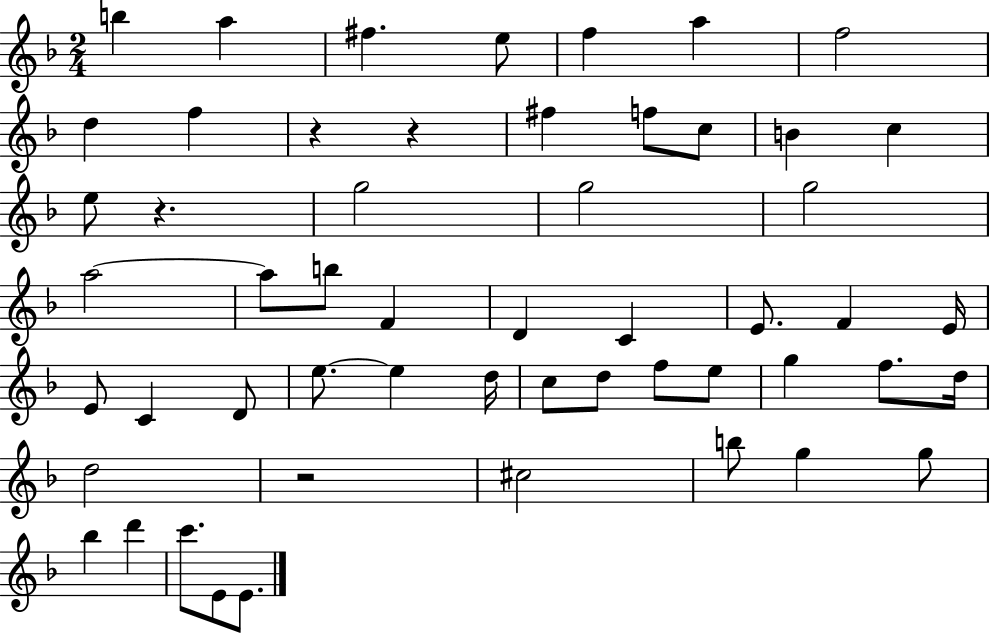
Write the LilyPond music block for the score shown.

{
  \clef treble
  \numericTimeSignature
  \time 2/4
  \key f \major
  b''4 a''4 | fis''4. e''8 | f''4 a''4 | f''2 | \break d''4 f''4 | r4 r4 | fis''4 f''8 c''8 | b'4 c''4 | \break e''8 r4. | g''2 | g''2 | g''2 | \break a''2~ | a''8 b''8 f'4 | d'4 c'4 | e'8. f'4 e'16 | \break e'8 c'4 d'8 | e''8.~ e''4 d''16 | c''8 d''8 f''8 e''8 | g''4 f''8. d''16 | \break d''2 | r2 | cis''2 | b''8 g''4 g''8 | \break bes''4 d'''4 | c'''8. e'8 e'8. | \bar "|."
}